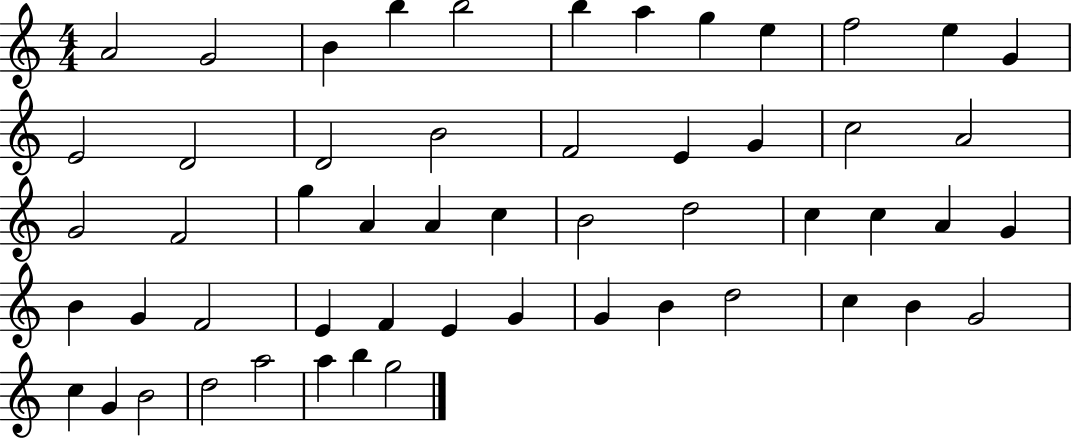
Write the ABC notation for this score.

X:1
T:
M:4/4
L:1/8
K:C
A4 G4 | B2 b2 b4 | b2 a2 g2 e2 | f4 e2 G2 |
E4 D4 | D4 B4 | F4 E2 G2 | c4 A4 |
G4 F4 | g2 A2 A2 c2 | B4 d4 | c2 c2 A2 G2 |
B2 G2 F4 | E2 F2 E2 G2 | G2 B2 d4 | c2 B2 G4 |
c2 G2 B4 | d4 a4 | a2 b2 g4 |]